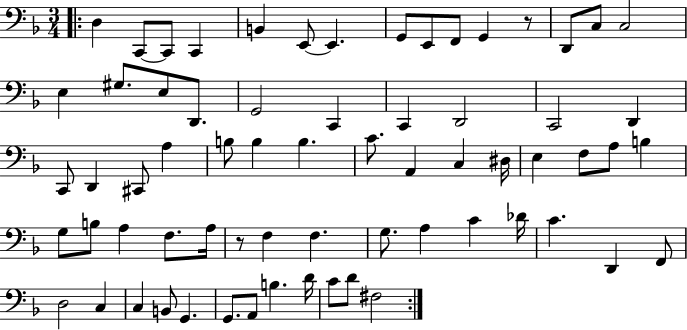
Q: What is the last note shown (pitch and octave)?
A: F#3